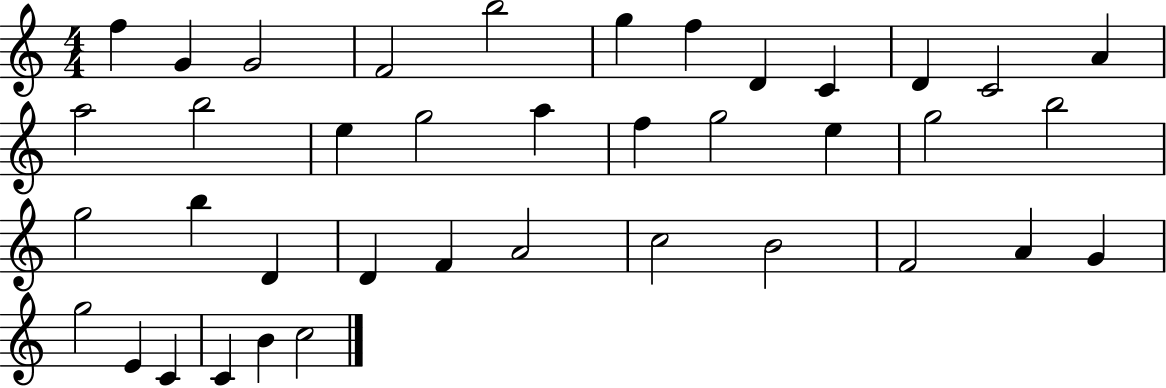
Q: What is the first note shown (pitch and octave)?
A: F5